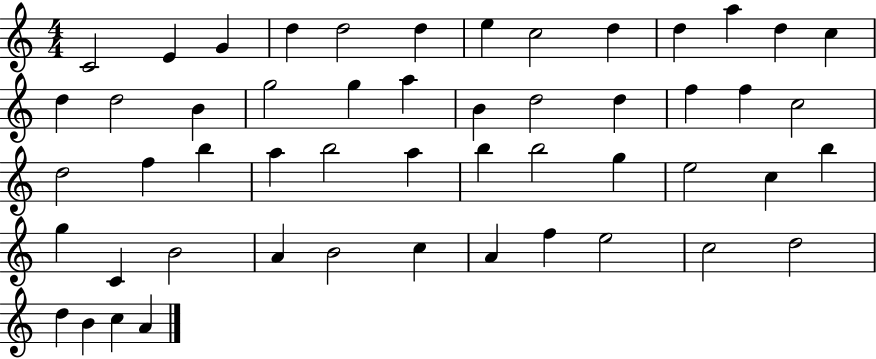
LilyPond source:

{
  \clef treble
  \numericTimeSignature
  \time 4/4
  \key c \major
  c'2 e'4 g'4 | d''4 d''2 d''4 | e''4 c''2 d''4 | d''4 a''4 d''4 c''4 | \break d''4 d''2 b'4 | g''2 g''4 a''4 | b'4 d''2 d''4 | f''4 f''4 c''2 | \break d''2 f''4 b''4 | a''4 b''2 a''4 | b''4 b''2 g''4 | e''2 c''4 b''4 | \break g''4 c'4 b'2 | a'4 b'2 c''4 | a'4 f''4 e''2 | c''2 d''2 | \break d''4 b'4 c''4 a'4 | \bar "|."
}